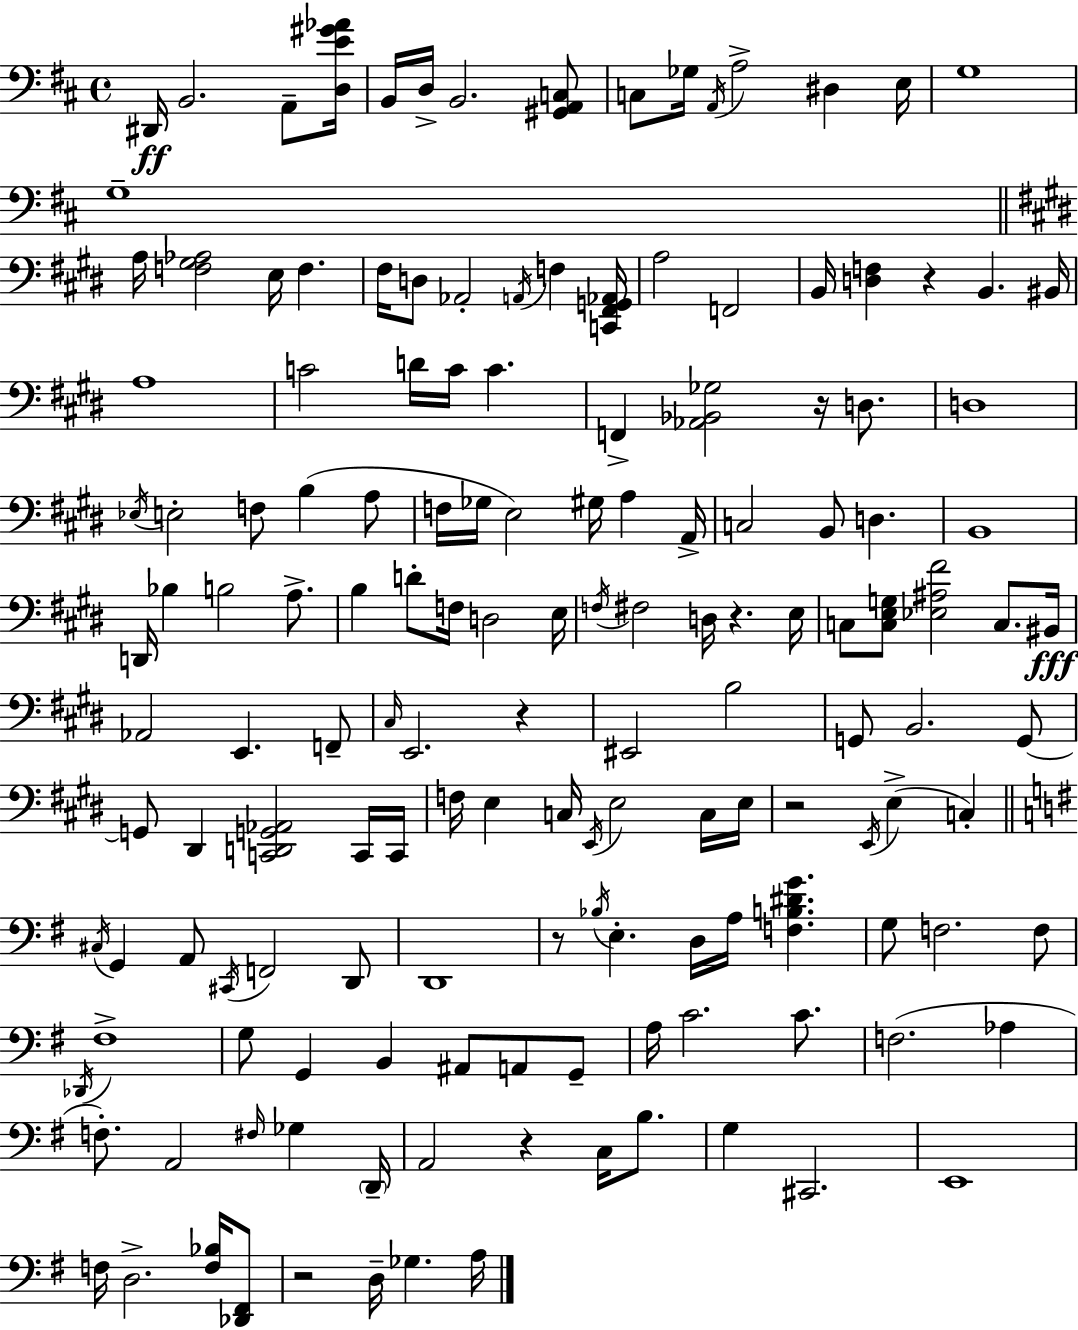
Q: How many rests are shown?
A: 8